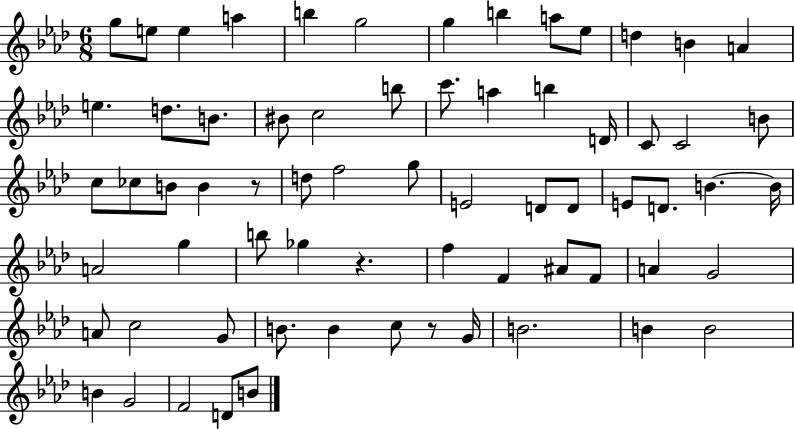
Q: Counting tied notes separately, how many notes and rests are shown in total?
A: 68